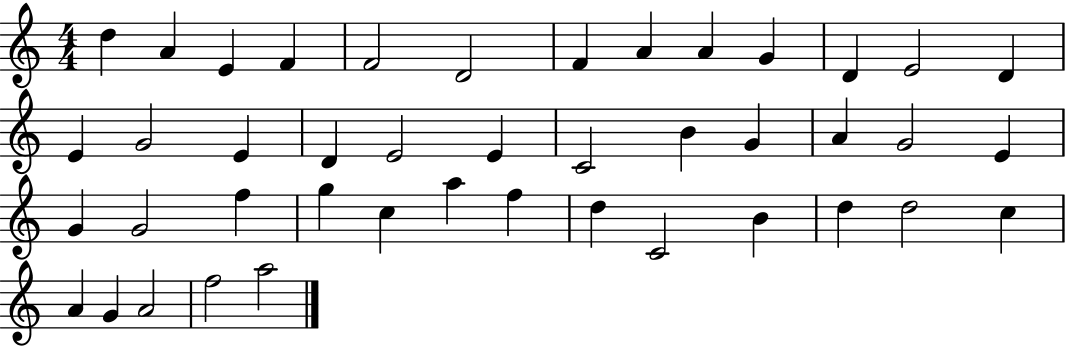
D5/q A4/q E4/q F4/q F4/h D4/h F4/q A4/q A4/q G4/q D4/q E4/h D4/q E4/q G4/h E4/q D4/q E4/h E4/q C4/h B4/q G4/q A4/q G4/h E4/q G4/q G4/h F5/q G5/q C5/q A5/q F5/q D5/q C4/h B4/q D5/q D5/h C5/q A4/q G4/q A4/h F5/h A5/h